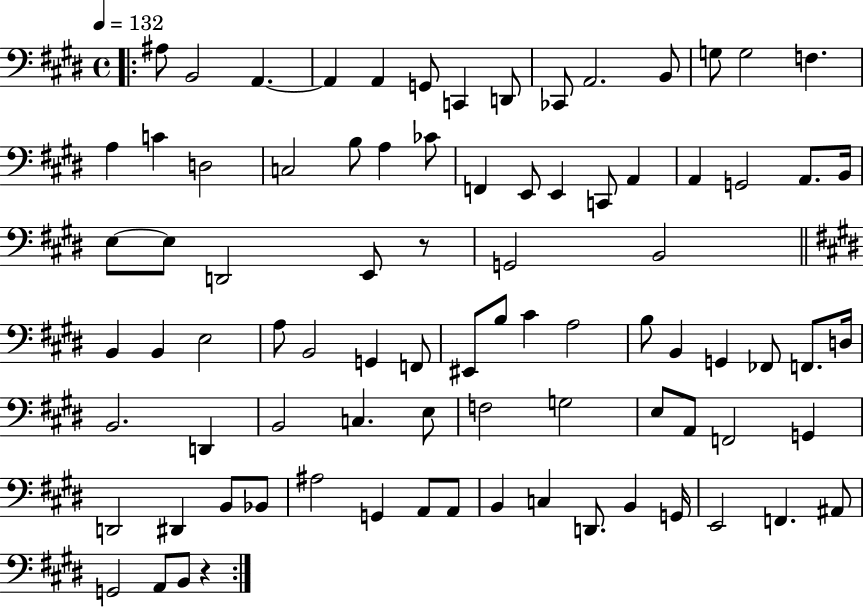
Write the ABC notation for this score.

X:1
T:
M:C
L:1/8
Q:1/4=132
K:E clef=bass
|: ^A, B,,4 =A,,3- | A,,2 A,,2 =G,, =C,,2 =D,, | _C,, A,,6 B,, | =G, =G,4 =F,3 |
A,2 =C2 =D,4 | =C,4 B, A,2 _C | =F,,2 E,, E,,2 =C,, A,,2 | A,,2 =G,,4 A,,3/2 B,,/2 |
E,- E, =D,,4 E,, z | =G,,4 B,,4 ||
K:E clef=bass
B,,2 B,,2 E,4 | A, B,,4 =G,,2 =F,, | ^E,, B, C2 A,4 | B, B,,2 =G,,2 _F,, =F,,3/2 =D,/2 |
B,,6 =D,,2 | B,,4 =C,3 E, | =F,4 =G,4 | E, A,, =F,,4 =G,,2 |
=D,,4 ^D,,2 B,, _B,, | ^A,4 =G,,2 =A,, =A,, | B,,2 =C,2 =D,,3/2 B,,2 =G,,/2 | E,,4 =F,,3 ^A,, |
=G,,4 A,, B,, z2 :|